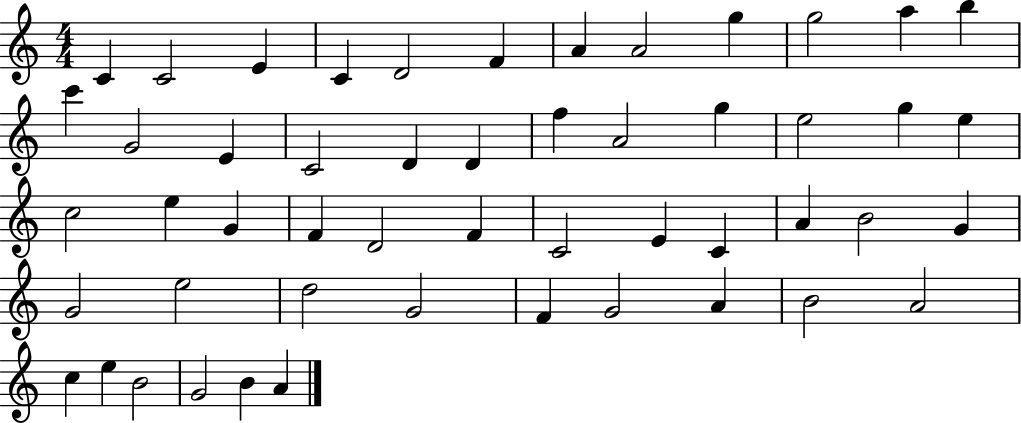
{
  \clef treble
  \numericTimeSignature
  \time 4/4
  \key c \major
  c'4 c'2 e'4 | c'4 d'2 f'4 | a'4 a'2 g''4 | g''2 a''4 b''4 | \break c'''4 g'2 e'4 | c'2 d'4 d'4 | f''4 a'2 g''4 | e''2 g''4 e''4 | \break c''2 e''4 g'4 | f'4 d'2 f'4 | c'2 e'4 c'4 | a'4 b'2 g'4 | \break g'2 e''2 | d''2 g'2 | f'4 g'2 a'4 | b'2 a'2 | \break c''4 e''4 b'2 | g'2 b'4 a'4 | \bar "|."
}